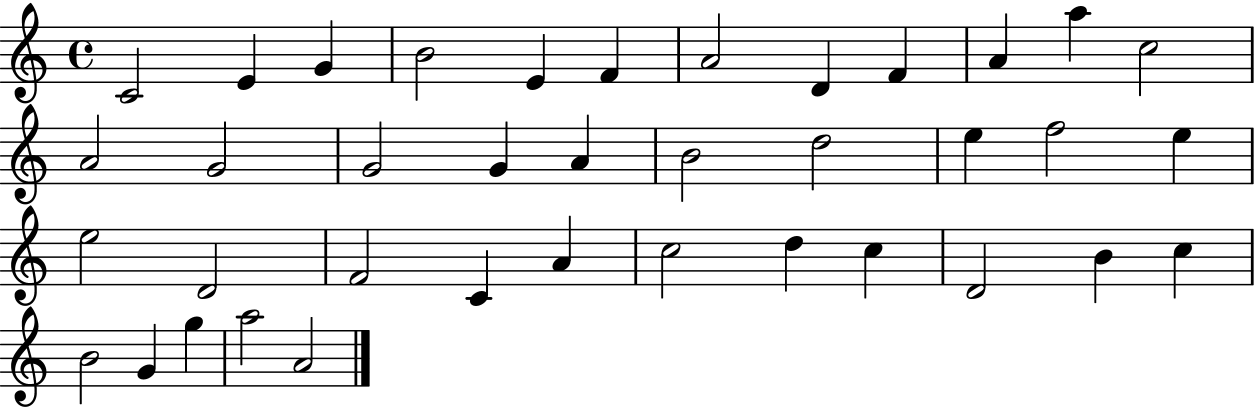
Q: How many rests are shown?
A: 0